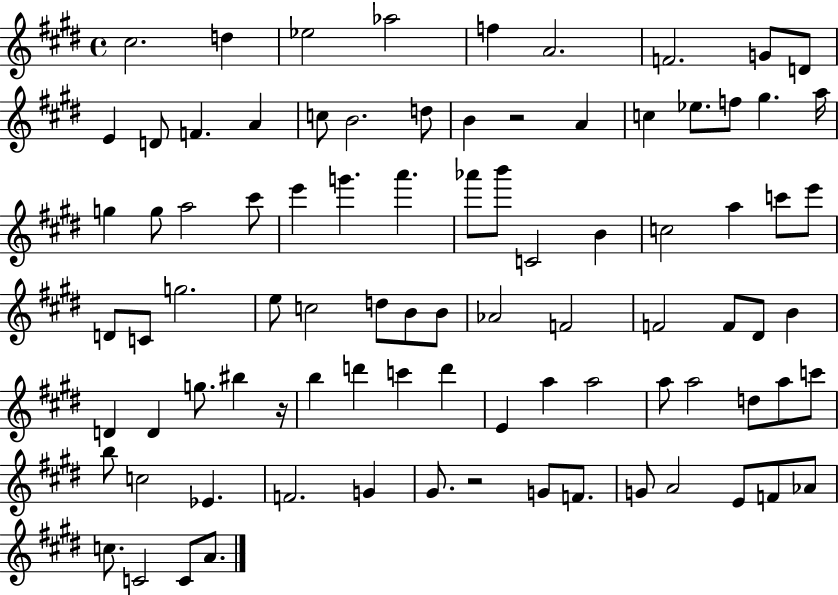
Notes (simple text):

C#5/h. D5/q Eb5/h Ab5/h F5/q A4/h. F4/h. G4/e D4/e E4/q D4/e F4/q. A4/q C5/e B4/h. D5/e B4/q R/h A4/q C5/q Eb5/e. F5/e G#5/q. A5/s G5/q G5/e A5/h C#6/e E6/q G6/q. A6/q. Ab6/e B6/e C4/h B4/q C5/h A5/q C6/e E6/e D4/e C4/e G5/h. E5/e C5/h D5/e B4/e B4/e Ab4/h F4/h F4/h F4/e D#4/e B4/q D4/q D4/q G5/e. B#5/q R/s B5/q D6/q C6/q D6/q E4/q A5/q A5/h A5/e A5/h D5/e A5/e C6/e B5/e C5/h Eb4/q. F4/h. G4/q G#4/e. R/h G4/e F4/e. G4/e A4/h E4/e F4/e Ab4/e C5/e. C4/h C4/e A4/e.